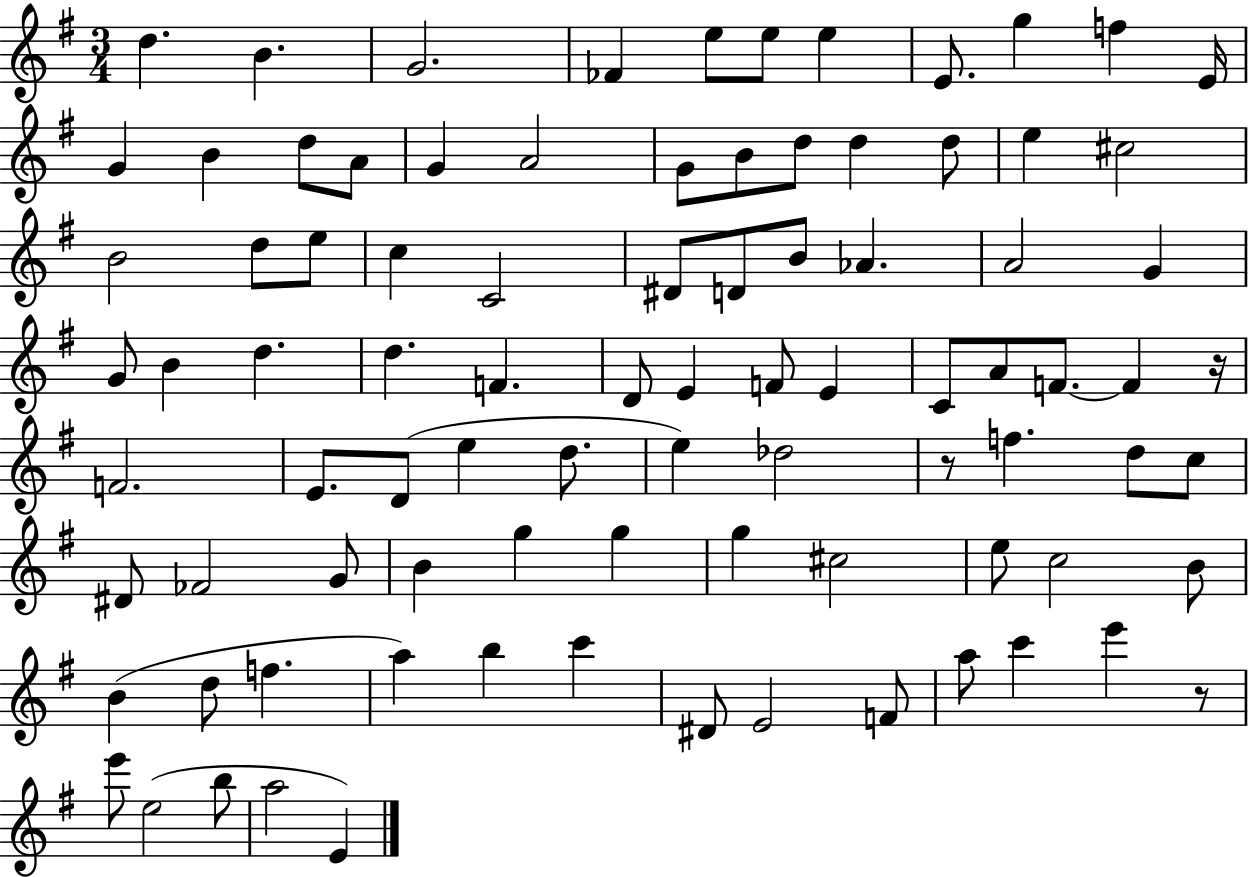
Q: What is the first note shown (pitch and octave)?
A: D5